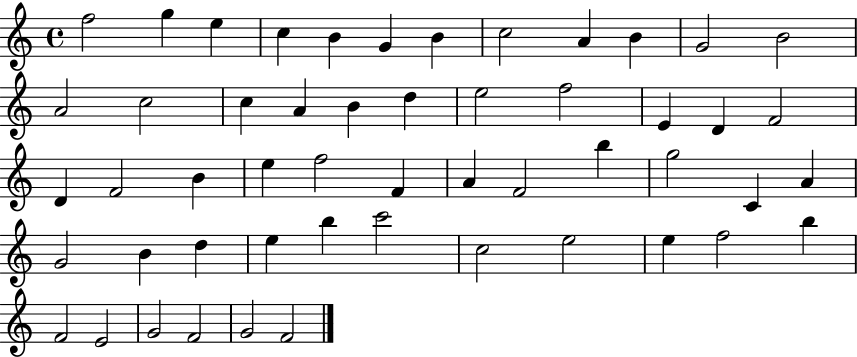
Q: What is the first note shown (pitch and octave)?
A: F5